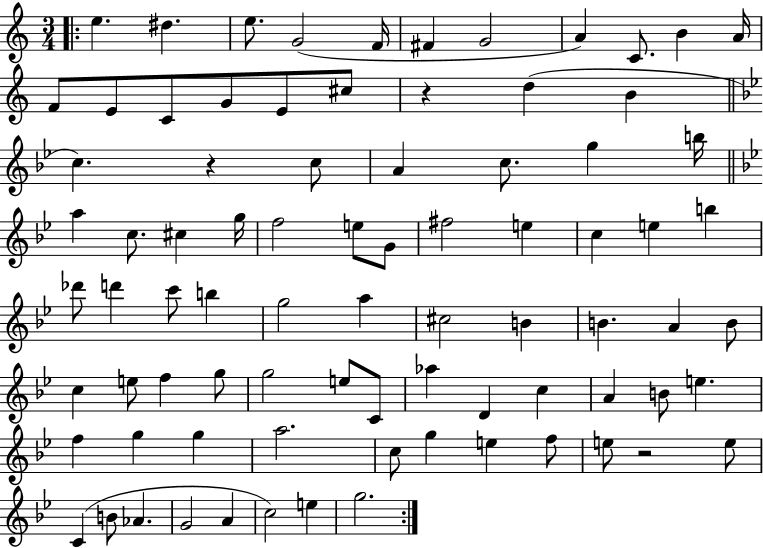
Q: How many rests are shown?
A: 3